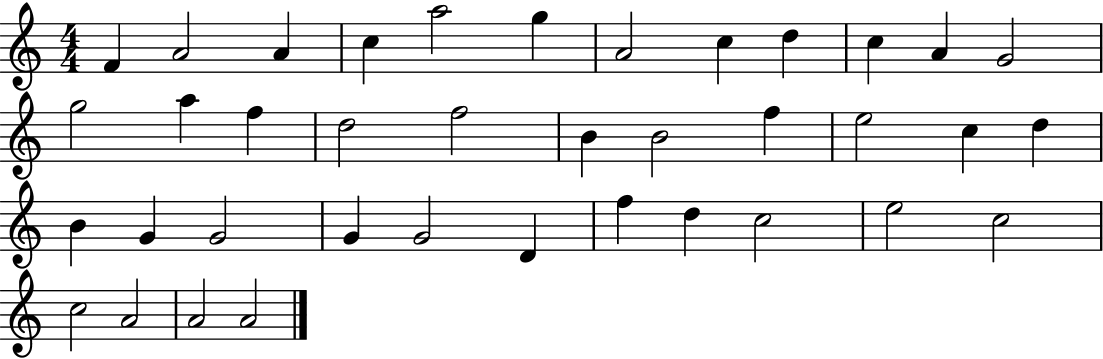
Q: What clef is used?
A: treble